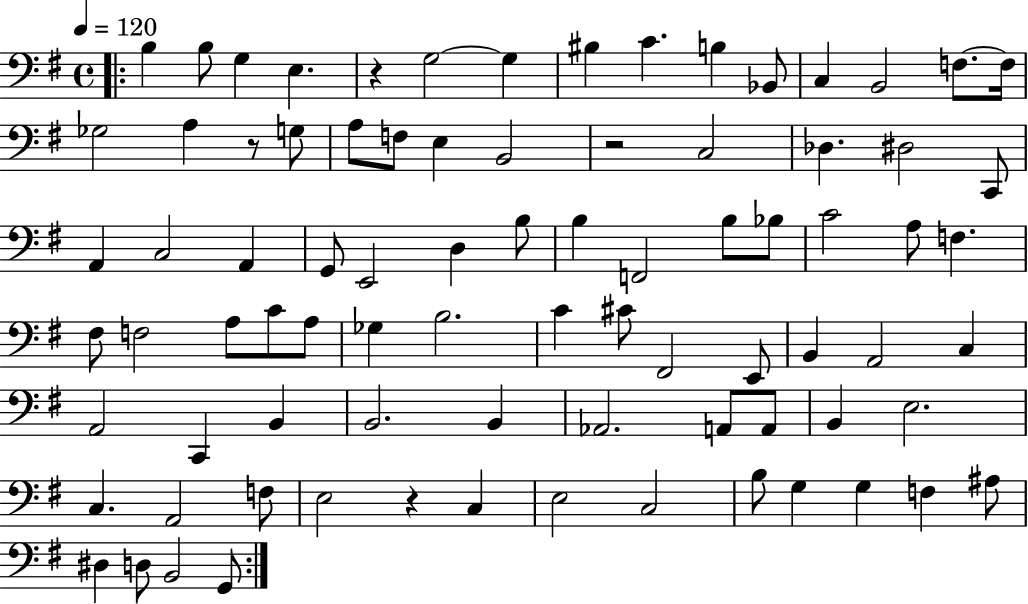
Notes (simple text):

B3/q B3/e G3/q E3/q. R/q G3/h G3/q B#3/q C4/q. B3/q Bb2/e C3/q B2/h F3/e. F3/s Gb3/h A3/q R/e G3/e A3/e F3/e E3/q B2/h R/h C3/h Db3/q. D#3/h C2/e A2/q C3/h A2/q G2/e E2/h D3/q B3/e B3/q F2/h B3/e Bb3/e C4/h A3/e F3/q. F#3/e F3/h A3/e C4/e A3/e Gb3/q B3/h. C4/q C#4/e F#2/h E2/e B2/q A2/h C3/q A2/h C2/q B2/q B2/h. B2/q Ab2/h. A2/e A2/e B2/q E3/h. C3/q. A2/h F3/e E3/h R/q C3/q E3/h C3/h B3/e G3/q G3/q F3/q A#3/e D#3/q D3/e B2/h G2/e